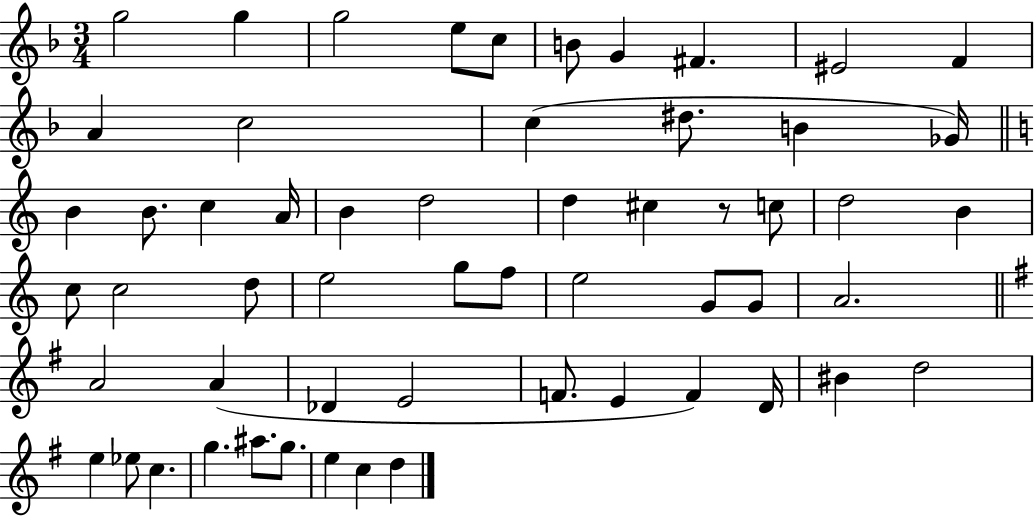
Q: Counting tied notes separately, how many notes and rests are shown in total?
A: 57